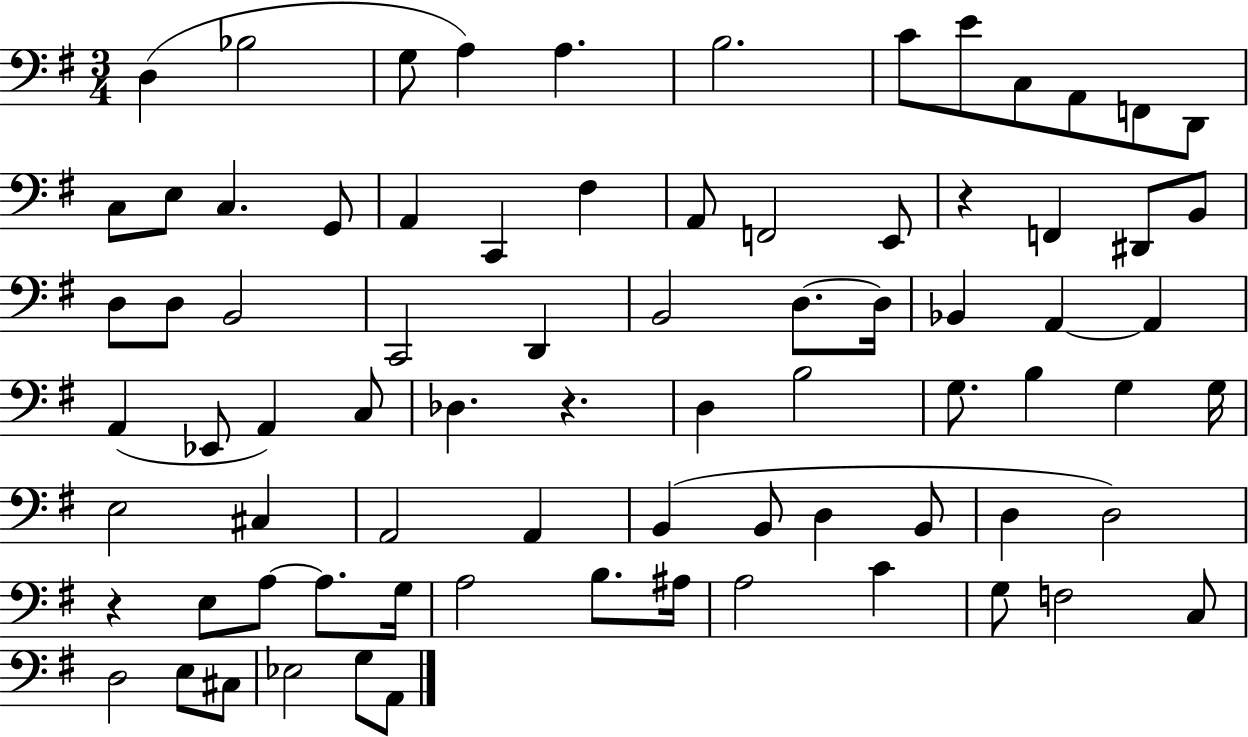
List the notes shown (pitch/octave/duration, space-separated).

D3/q Bb3/h G3/e A3/q A3/q. B3/h. C4/e E4/e C3/e A2/e F2/e D2/e C3/e E3/e C3/q. G2/e A2/q C2/q F#3/q A2/e F2/h E2/e R/q F2/q D#2/e B2/e D3/e D3/e B2/h C2/h D2/q B2/h D3/e. D3/s Bb2/q A2/q A2/q A2/q Eb2/e A2/q C3/e Db3/q. R/q. D3/q B3/h G3/e. B3/q G3/q G3/s E3/h C#3/q A2/h A2/q B2/q B2/e D3/q B2/e D3/q D3/h R/q E3/e A3/e A3/e. G3/s A3/h B3/e. A#3/s A3/h C4/q G3/e F3/h C3/e D3/h E3/e C#3/e Eb3/h G3/e A2/e